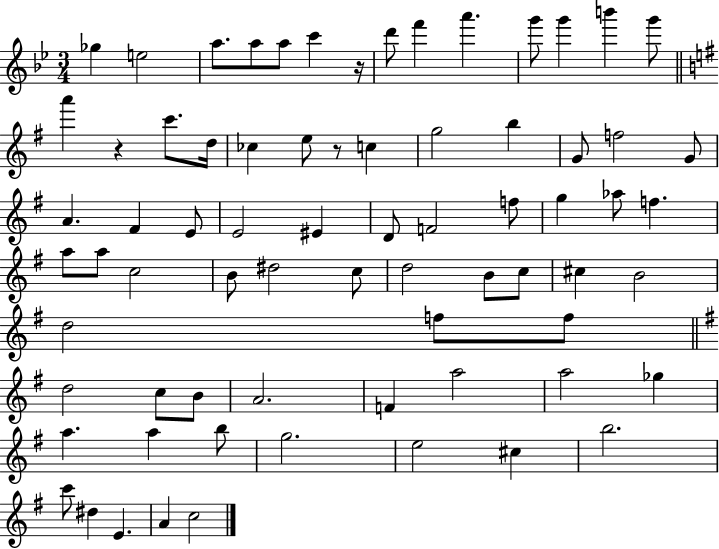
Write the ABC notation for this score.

X:1
T:
M:3/4
L:1/8
K:Bb
_g2 =e4 | a3/2 a a c'2 z/2 | d' f'2 a'3 | g' g'2 =b'2 g' ||
K:G
a'2 z2 c'3/2 d/2 | _c2 e z =c2 | g4 b2 | G =f4 G |
A3 F2 E | E4 ^E2 | D =F4 =f | g2 _a =f3 |
a a c4 | B ^d4 c | d4 B c | ^c2 B4 |
d4 =f =f ||
K:Em
d4 c B | A6 | =F2 a4 | a4 _g2 |
a3 a2 b | g6 | e4 ^c2 | b6 |
c' ^d2 E3 | A2 c4 |]